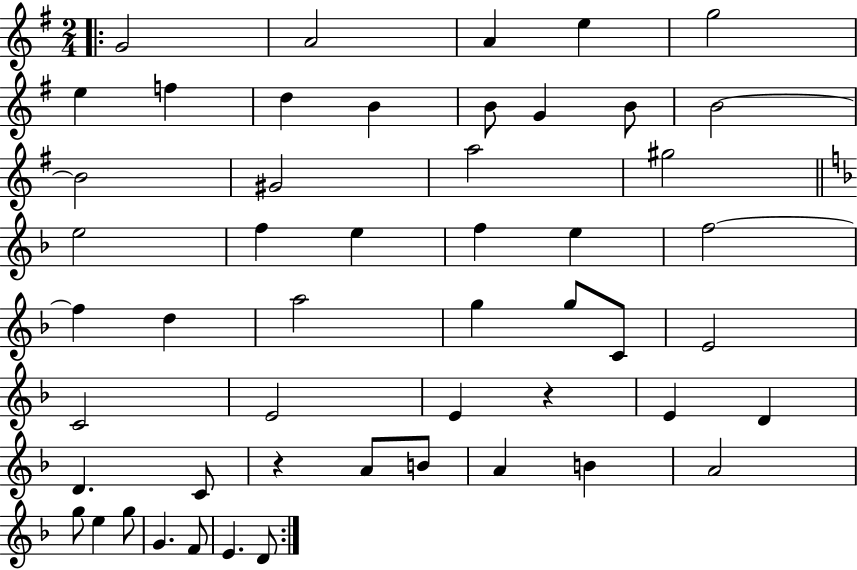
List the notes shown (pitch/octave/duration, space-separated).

G4/h A4/h A4/q E5/q G5/h E5/q F5/q D5/q B4/q B4/e G4/q B4/e B4/h B4/h G#4/h A5/h G#5/h E5/h F5/q E5/q F5/q E5/q F5/h F5/q D5/q A5/h G5/q G5/e C4/e E4/h C4/h E4/h E4/q R/q E4/q D4/q D4/q. C4/e R/q A4/e B4/e A4/q B4/q A4/h G5/e E5/q G5/e G4/q. F4/e E4/q. D4/e